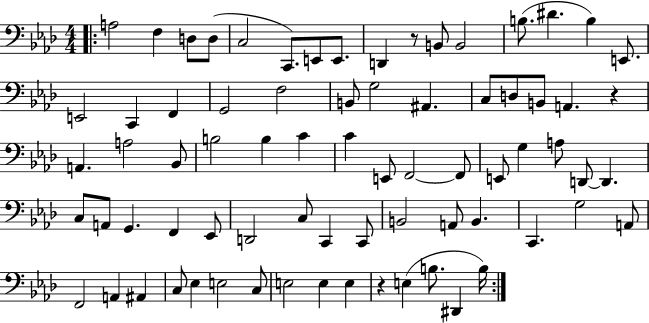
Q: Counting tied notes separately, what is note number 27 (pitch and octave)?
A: A2